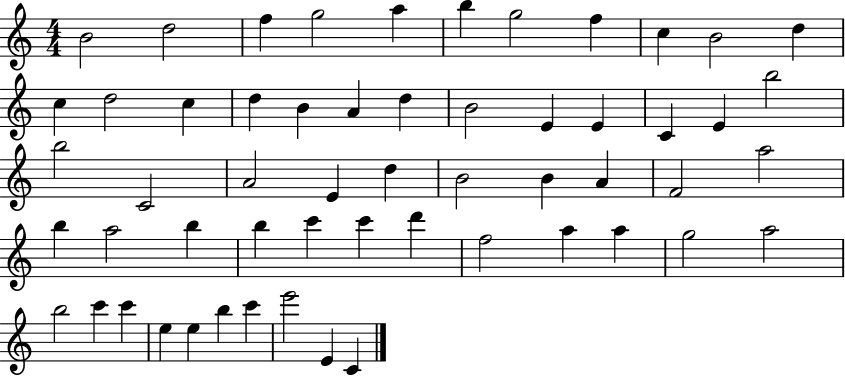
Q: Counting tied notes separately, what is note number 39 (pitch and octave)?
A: C6